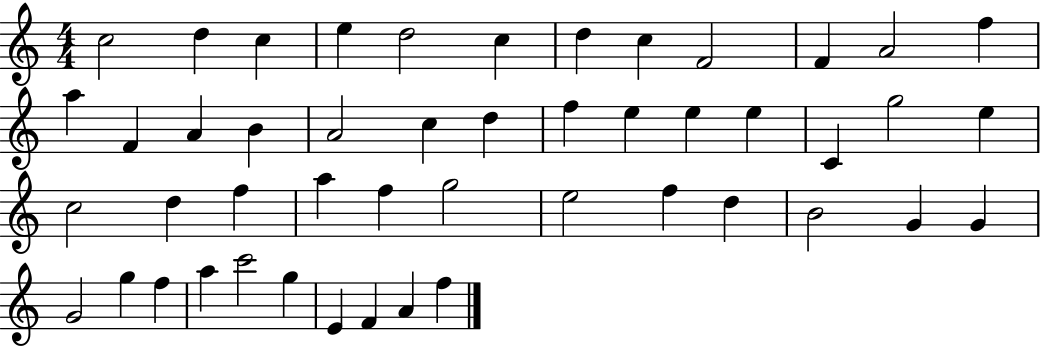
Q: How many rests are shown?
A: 0